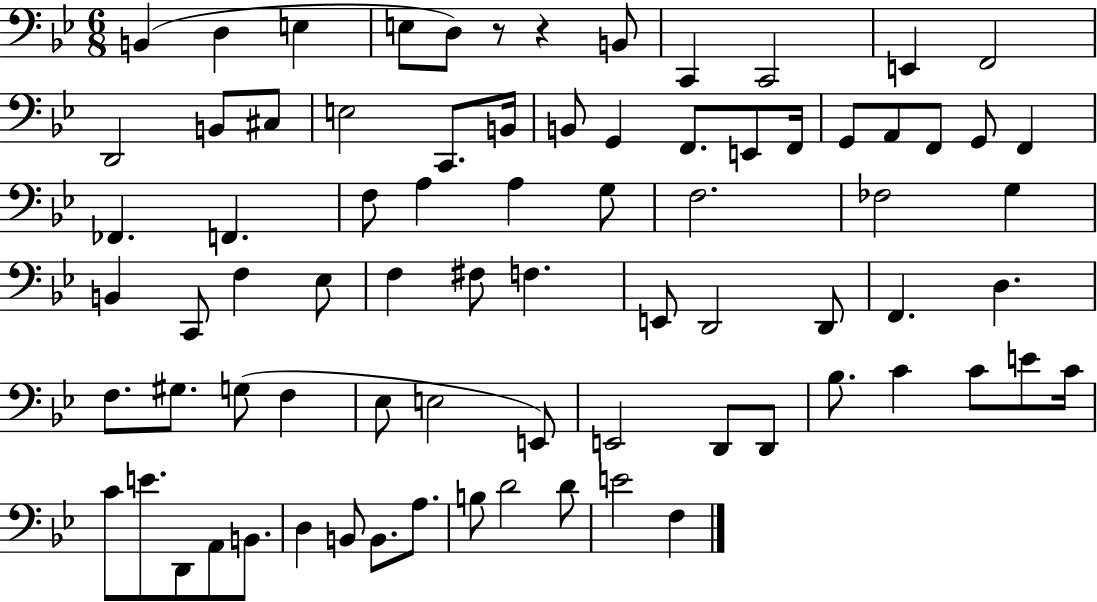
X:1
T:
M:6/8
L:1/8
K:Bb clef=bass
(=B,,2 D,2 =E,2 | =E, D,) z z2 =B,, | C,,2 C,,4 | =E,,2 F,,4 |
D,,4 =B,, ^C, | =E,4 C,,3/2 =B,,/2 | =B,, G,,2 F,,3/2 =E,, F,,/2 | G,, A,, F,, G,, F,,2 |
_F,,3 =F,,3 | F, A,2 A,2 G, | F,6 | _F,4 G,2 |
=B,,2 C,, F,2 E, | F,2 ^F, =F,3 | =E,, D,,4 D,, | F,,3 D,3 |
F,3/2 ^G,3/2 (=G, F,2 | E, =E,4 =E,,) | =E,,4 D,, D,, | B,3/2 C2 C =E C/2 |
C =E3/2 D,, A,, =B,,3/2 | D,2 =B,, =B,,3/2 A,3/2 | =B, D4 D | =E4 F,2 |]